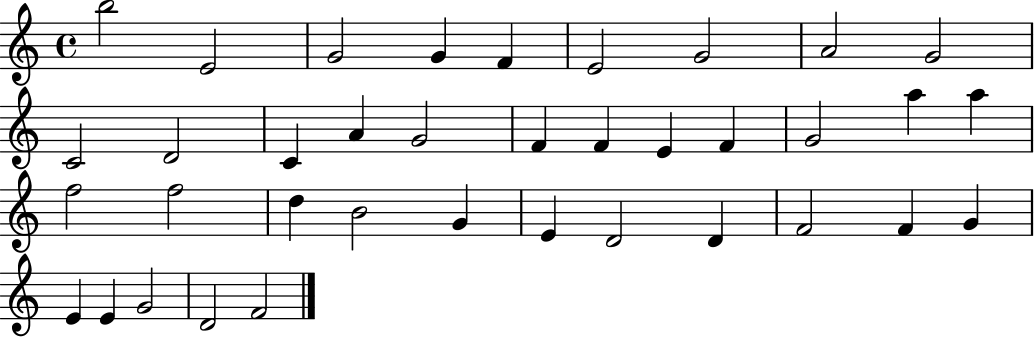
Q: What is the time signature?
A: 4/4